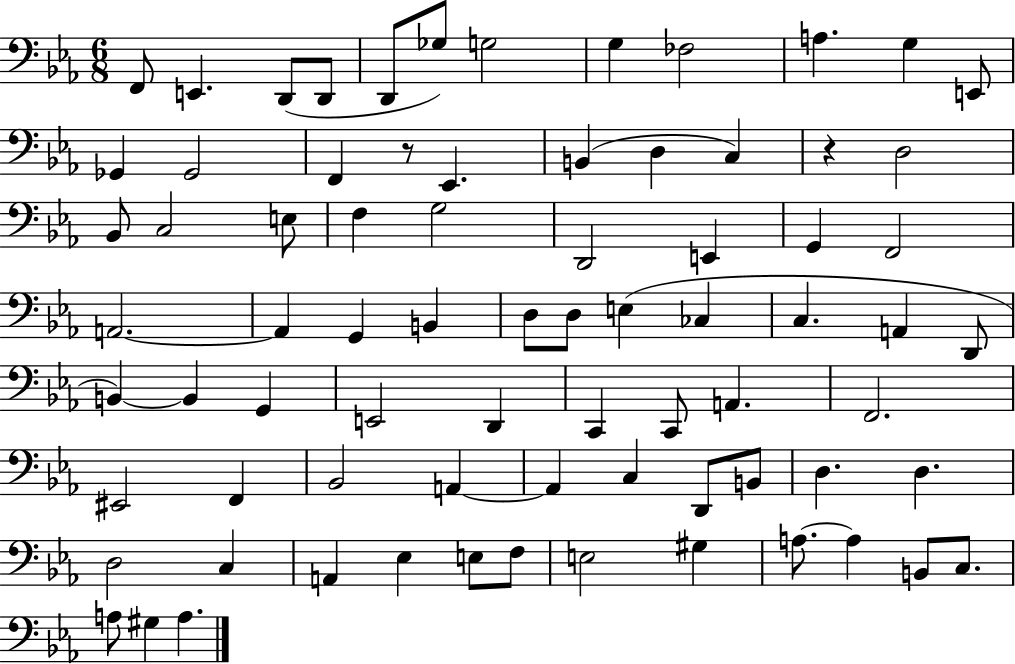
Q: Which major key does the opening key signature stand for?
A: Eb major